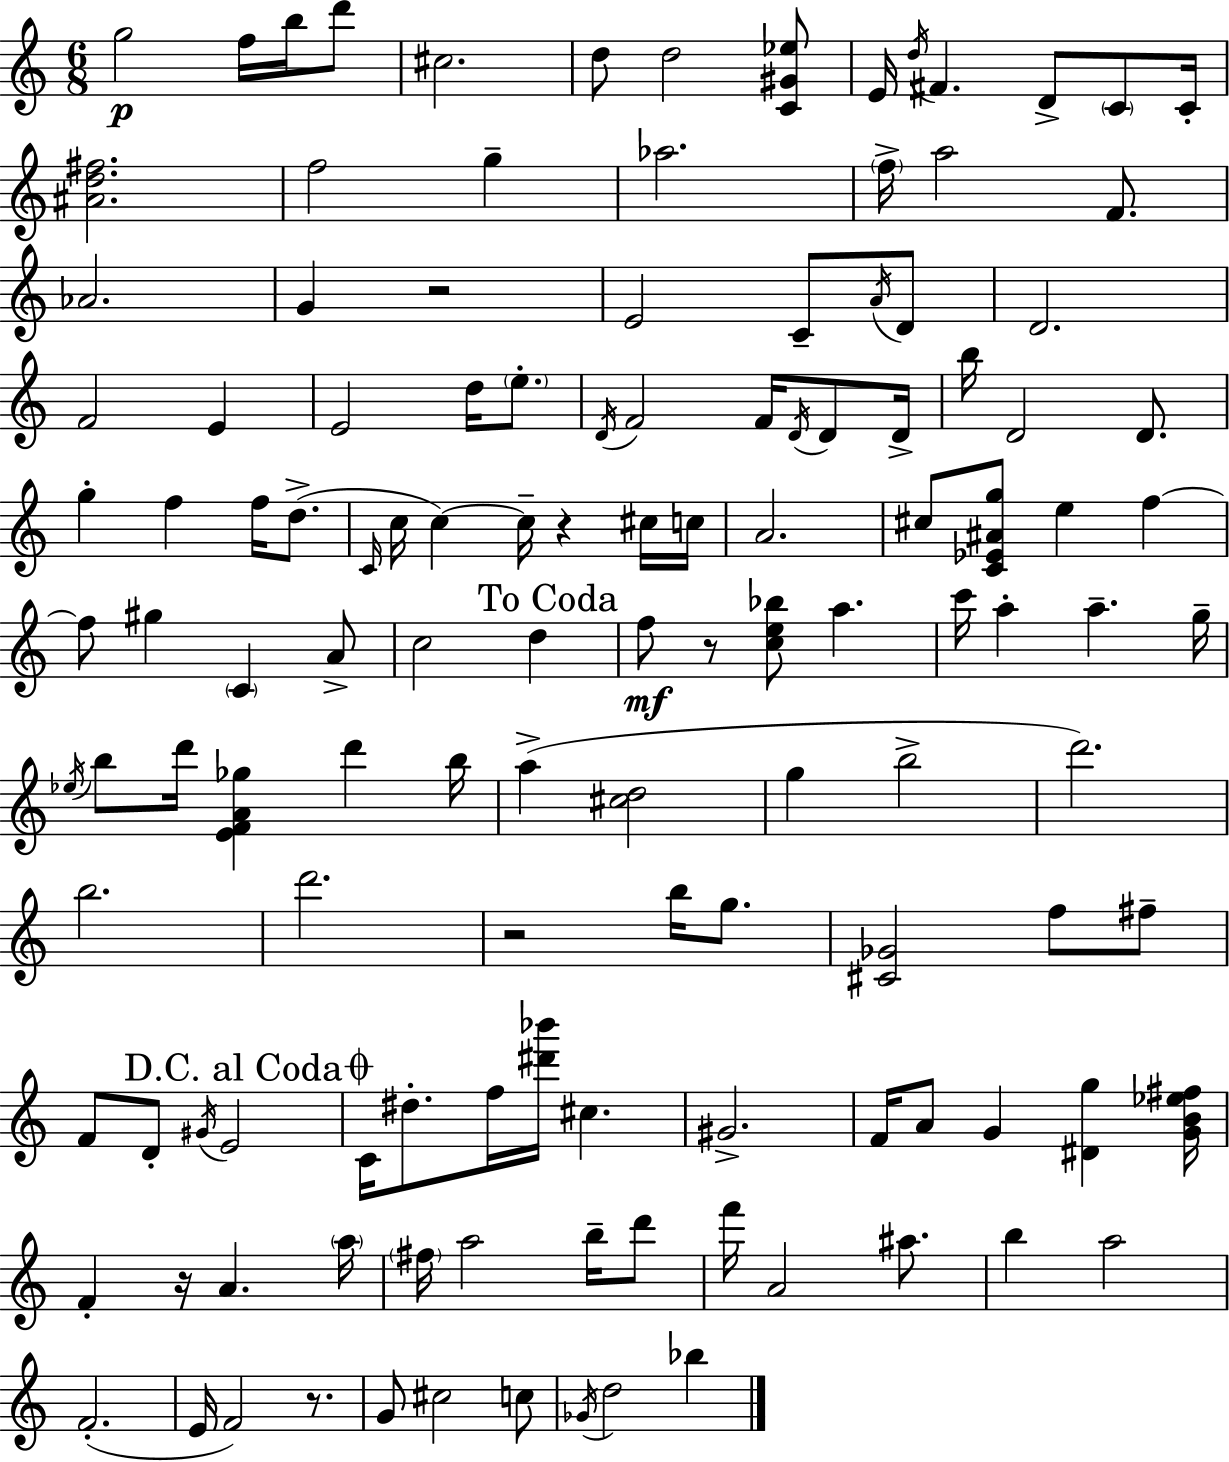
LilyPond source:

{
  \clef treble
  \numericTimeSignature
  \time 6/8
  \key a \minor
  g''2\p f''16 b''16 d'''8 | cis''2. | d''8 d''2 <c' gis' ees''>8 | e'16 \acciaccatura { d''16 } fis'4. d'8-> \parenthesize c'8 c'16-. | \break <ais' d'' fis''>2. | f''2 g''4-- | aes''2. | \parenthesize f''16-> a''2 f'8. | \break aes'2. | g'4 r2 | e'2 c'8-- \acciaccatura { a'16 } d'8 | d'2. | \break f'2 e'4 | e'2 d''16 \parenthesize e''8.-. | \acciaccatura { d'16 } f'2 f'16 \acciaccatura { d'16 } d'8 d'16-> | b''16 d'2 d'8. | \break g''4-. f''4 f''16 d''8.->( | \grace { c'16 } c''16 c''4~) c''16-- r4 cis''16 c''16 | a'2. | cis''8 <c' ees' ais' g''>8 e''4 f''4~ | \break f''8 gis''4 \parenthesize c'4 a'8-> | c''2 d''4 | \once \override Score.RehearsalMark.break-visibility = #begin-of-line-invisible \once \override Score.RehearsalMark.self-alignment-X = #RIGHT \mark "To Coda" f''8\mf r8 <c'' e'' bes''>8 a''4. | c'''16 a''4-. a''4.-- g''16-- | \break \acciaccatura { ees''16 } b''8 d'''16 <e' f' a' ges''>4 d'''4 b''16 | a''4->( <cis'' d''>2 | g''4 b''2-> | d'''2.) | \break b''2. | d'''2. | r2 b''16 g''8. | <cis' ges'>2 f''8 fis''8-- | \break f'8 d'8-. \acciaccatura { gis'16 } e'2 | \once \override Score.RehearsalMark.break-visibility = #begin-of-line-invisible \once \override Score.RehearsalMark.self-alignment-X = #RIGHT \mark "D.C. al Coda" <>^\markup { \musicglyph "scripts.coda" } c'16 dis''8.-. f''16 <dis''' bes'''>16 cis''4. | gis'2.-> | f'16 a'8 g'4 <dis' g''>4 <g' b' ees'' fis''>16 | \break f'4-. r16 a'4. \parenthesize a''16 | \parenthesize fis''16 a''2 b''16-- d'''8 | f'''16 a'2 ais''8. | b''4 a''2 | \break f'2.-.( | e'16 f'2) r8. | g'8 cis''2 c''8 | \acciaccatura { ges'16 } d''2 bes''4 | \break \bar "|."
}